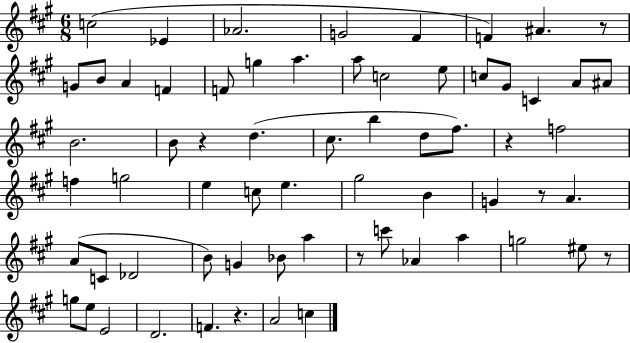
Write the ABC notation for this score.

X:1
T:
M:6/8
L:1/8
K:A
(=c4 _E2 | _A6 | =G4 F2 | =F2) ^A3 z |
=G B A2 =F2 | =F =g2 a3 | a =c4 e | =c G =C2 A ^A |
B6 | B z2 (d3 | c3/2 b2 d f3/2) | z2 =f4 |
=f2 =g4 | e2 =c e3 | g4 B2 | =G2 z A3 |
(A =C _D4 | B) =G2 _B a2 | z =c' _A2 =a2 | =g4 ^e z |
=g e E4 | D6 | =F3 z3 | A4 =c2 |]